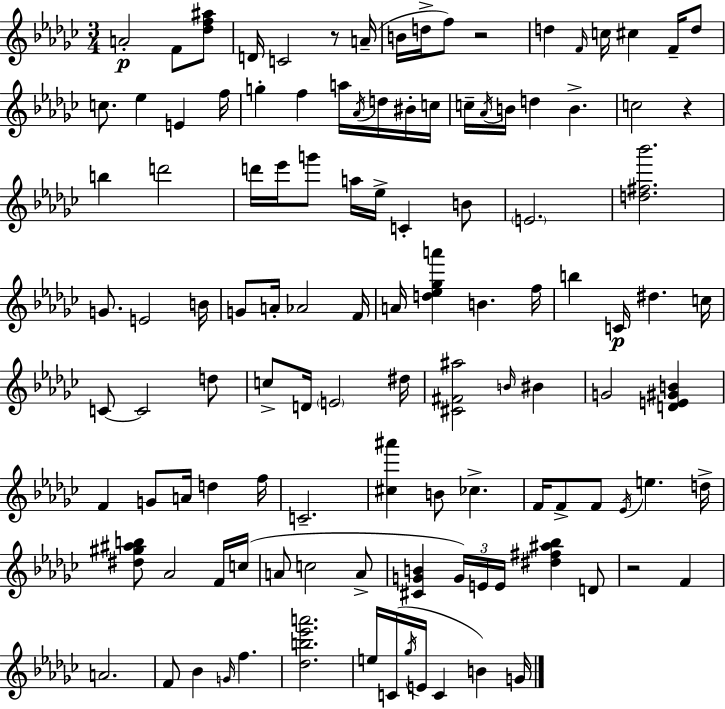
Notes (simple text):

A4/h F4/e [Db5,F5,A#5]/e D4/s C4/h R/e A4/s B4/s D5/s F5/e R/h D5/q {F4/s} C5/s C#5/q F4/s D5/e C5/e. Eb5/q E4/q F5/s G5/q F5/q A5/s {Ab4/s} D5/s B#4/s C5/s C5/s {Ab4/s} B4/s D5/q B4/q. C5/h R/q B5/q D6/h D6/s Eb6/s G6/e A5/s Eb5/s C4/q B4/e E4/h. [D5,F#5,Bb6]/h. G4/e. E4/h B4/s G4/e A4/s Ab4/h F4/s A4/s [D5,Eb5,Gb5,A6]/q B4/q. F5/s B5/q C4/s D#5/q. C5/s C4/e C4/h D5/e C5/e D4/s E4/h D#5/s [C#4,F#4,A#5]/h {B4/s} B#4/q G4/h [D4,E4,G#4,B4]/q F4/q G4/e A4/s D5/q F5/s C4/h. [C#5,A#6]/q B4/e Cb5/q. F4/s F4/e F4/e {Eb4/s} E5/q. D5/s [D#5,G#5,A#5,B5]/e Ab4/h F4/s C5/s A4/e C5/h A4/e [C#4,G4,B4]/q 3(G4/s E4/s E4/s) [D#5,F#5,A#5,Bb5]/q D4/e R/h F4/q A4/h. F4/e Bb4/q {G4/s} F5/q. [Db5,B5,Eb6,A6]/h. E5/s C4/s {Gb5/s} E4/s C4/q B4/q G4/s